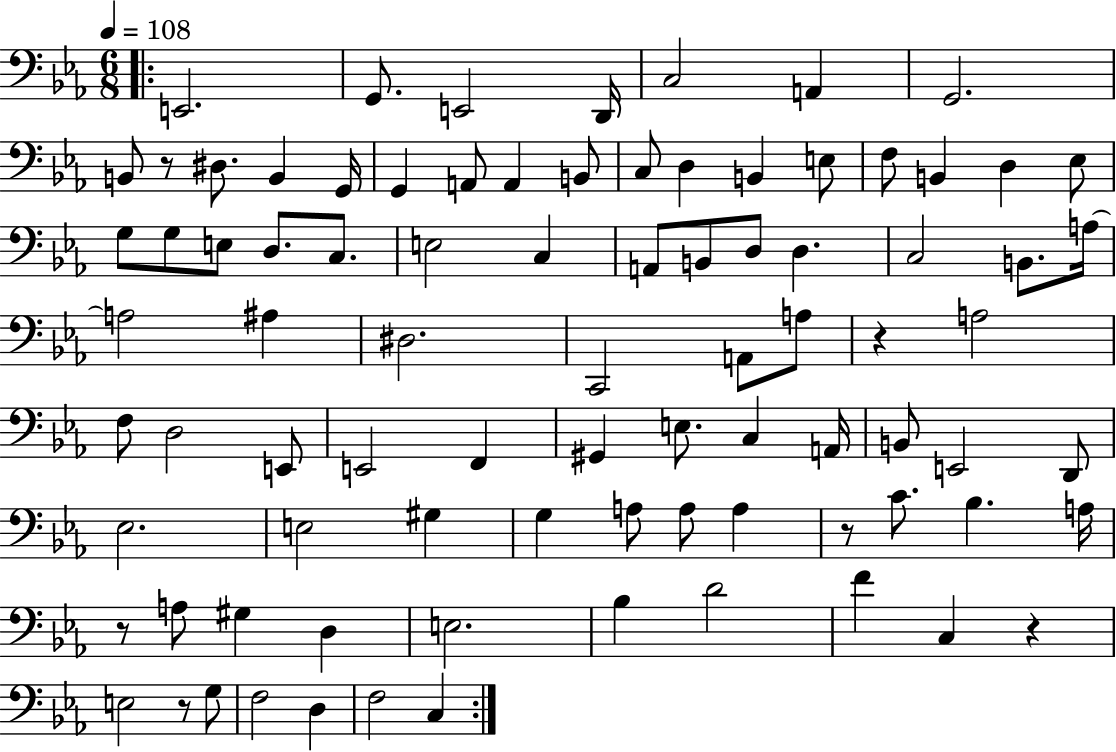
E2/h. G2/e. E2/h D2/s C3/h A2/q G2/h. B2/e R/e D#3/e. B2/q G2/s G2/q A2/e A2/q B2/e C3/e D3/q B2/q E3/e F3/e B2/q D3/q Eb3/e G3/e G3/e E3/e D3/e. C3/e. E3/h C3/q A2/e B2/e D3/e D3/q. C3/h B2/e. A3/s A3/h A#3/q D#3/h. C2/h A2/e A3/e R/q A3/h F3/e D3/h E2/e E2/h F2/q G#2/q E3/e. C3/q A2/s B2/e E2/h D2/e Eb3/h. E3/h G#3/q G3/q A3/e A3/e A3/q R/e C4/e. Bb3/q. A3/s R/e A3/e G#3/q D3/q E3/h. Bb3/q D4/h F4/q C3/q R/q E3/h R/e G3/e F3/h D3/q F3/h C3/q